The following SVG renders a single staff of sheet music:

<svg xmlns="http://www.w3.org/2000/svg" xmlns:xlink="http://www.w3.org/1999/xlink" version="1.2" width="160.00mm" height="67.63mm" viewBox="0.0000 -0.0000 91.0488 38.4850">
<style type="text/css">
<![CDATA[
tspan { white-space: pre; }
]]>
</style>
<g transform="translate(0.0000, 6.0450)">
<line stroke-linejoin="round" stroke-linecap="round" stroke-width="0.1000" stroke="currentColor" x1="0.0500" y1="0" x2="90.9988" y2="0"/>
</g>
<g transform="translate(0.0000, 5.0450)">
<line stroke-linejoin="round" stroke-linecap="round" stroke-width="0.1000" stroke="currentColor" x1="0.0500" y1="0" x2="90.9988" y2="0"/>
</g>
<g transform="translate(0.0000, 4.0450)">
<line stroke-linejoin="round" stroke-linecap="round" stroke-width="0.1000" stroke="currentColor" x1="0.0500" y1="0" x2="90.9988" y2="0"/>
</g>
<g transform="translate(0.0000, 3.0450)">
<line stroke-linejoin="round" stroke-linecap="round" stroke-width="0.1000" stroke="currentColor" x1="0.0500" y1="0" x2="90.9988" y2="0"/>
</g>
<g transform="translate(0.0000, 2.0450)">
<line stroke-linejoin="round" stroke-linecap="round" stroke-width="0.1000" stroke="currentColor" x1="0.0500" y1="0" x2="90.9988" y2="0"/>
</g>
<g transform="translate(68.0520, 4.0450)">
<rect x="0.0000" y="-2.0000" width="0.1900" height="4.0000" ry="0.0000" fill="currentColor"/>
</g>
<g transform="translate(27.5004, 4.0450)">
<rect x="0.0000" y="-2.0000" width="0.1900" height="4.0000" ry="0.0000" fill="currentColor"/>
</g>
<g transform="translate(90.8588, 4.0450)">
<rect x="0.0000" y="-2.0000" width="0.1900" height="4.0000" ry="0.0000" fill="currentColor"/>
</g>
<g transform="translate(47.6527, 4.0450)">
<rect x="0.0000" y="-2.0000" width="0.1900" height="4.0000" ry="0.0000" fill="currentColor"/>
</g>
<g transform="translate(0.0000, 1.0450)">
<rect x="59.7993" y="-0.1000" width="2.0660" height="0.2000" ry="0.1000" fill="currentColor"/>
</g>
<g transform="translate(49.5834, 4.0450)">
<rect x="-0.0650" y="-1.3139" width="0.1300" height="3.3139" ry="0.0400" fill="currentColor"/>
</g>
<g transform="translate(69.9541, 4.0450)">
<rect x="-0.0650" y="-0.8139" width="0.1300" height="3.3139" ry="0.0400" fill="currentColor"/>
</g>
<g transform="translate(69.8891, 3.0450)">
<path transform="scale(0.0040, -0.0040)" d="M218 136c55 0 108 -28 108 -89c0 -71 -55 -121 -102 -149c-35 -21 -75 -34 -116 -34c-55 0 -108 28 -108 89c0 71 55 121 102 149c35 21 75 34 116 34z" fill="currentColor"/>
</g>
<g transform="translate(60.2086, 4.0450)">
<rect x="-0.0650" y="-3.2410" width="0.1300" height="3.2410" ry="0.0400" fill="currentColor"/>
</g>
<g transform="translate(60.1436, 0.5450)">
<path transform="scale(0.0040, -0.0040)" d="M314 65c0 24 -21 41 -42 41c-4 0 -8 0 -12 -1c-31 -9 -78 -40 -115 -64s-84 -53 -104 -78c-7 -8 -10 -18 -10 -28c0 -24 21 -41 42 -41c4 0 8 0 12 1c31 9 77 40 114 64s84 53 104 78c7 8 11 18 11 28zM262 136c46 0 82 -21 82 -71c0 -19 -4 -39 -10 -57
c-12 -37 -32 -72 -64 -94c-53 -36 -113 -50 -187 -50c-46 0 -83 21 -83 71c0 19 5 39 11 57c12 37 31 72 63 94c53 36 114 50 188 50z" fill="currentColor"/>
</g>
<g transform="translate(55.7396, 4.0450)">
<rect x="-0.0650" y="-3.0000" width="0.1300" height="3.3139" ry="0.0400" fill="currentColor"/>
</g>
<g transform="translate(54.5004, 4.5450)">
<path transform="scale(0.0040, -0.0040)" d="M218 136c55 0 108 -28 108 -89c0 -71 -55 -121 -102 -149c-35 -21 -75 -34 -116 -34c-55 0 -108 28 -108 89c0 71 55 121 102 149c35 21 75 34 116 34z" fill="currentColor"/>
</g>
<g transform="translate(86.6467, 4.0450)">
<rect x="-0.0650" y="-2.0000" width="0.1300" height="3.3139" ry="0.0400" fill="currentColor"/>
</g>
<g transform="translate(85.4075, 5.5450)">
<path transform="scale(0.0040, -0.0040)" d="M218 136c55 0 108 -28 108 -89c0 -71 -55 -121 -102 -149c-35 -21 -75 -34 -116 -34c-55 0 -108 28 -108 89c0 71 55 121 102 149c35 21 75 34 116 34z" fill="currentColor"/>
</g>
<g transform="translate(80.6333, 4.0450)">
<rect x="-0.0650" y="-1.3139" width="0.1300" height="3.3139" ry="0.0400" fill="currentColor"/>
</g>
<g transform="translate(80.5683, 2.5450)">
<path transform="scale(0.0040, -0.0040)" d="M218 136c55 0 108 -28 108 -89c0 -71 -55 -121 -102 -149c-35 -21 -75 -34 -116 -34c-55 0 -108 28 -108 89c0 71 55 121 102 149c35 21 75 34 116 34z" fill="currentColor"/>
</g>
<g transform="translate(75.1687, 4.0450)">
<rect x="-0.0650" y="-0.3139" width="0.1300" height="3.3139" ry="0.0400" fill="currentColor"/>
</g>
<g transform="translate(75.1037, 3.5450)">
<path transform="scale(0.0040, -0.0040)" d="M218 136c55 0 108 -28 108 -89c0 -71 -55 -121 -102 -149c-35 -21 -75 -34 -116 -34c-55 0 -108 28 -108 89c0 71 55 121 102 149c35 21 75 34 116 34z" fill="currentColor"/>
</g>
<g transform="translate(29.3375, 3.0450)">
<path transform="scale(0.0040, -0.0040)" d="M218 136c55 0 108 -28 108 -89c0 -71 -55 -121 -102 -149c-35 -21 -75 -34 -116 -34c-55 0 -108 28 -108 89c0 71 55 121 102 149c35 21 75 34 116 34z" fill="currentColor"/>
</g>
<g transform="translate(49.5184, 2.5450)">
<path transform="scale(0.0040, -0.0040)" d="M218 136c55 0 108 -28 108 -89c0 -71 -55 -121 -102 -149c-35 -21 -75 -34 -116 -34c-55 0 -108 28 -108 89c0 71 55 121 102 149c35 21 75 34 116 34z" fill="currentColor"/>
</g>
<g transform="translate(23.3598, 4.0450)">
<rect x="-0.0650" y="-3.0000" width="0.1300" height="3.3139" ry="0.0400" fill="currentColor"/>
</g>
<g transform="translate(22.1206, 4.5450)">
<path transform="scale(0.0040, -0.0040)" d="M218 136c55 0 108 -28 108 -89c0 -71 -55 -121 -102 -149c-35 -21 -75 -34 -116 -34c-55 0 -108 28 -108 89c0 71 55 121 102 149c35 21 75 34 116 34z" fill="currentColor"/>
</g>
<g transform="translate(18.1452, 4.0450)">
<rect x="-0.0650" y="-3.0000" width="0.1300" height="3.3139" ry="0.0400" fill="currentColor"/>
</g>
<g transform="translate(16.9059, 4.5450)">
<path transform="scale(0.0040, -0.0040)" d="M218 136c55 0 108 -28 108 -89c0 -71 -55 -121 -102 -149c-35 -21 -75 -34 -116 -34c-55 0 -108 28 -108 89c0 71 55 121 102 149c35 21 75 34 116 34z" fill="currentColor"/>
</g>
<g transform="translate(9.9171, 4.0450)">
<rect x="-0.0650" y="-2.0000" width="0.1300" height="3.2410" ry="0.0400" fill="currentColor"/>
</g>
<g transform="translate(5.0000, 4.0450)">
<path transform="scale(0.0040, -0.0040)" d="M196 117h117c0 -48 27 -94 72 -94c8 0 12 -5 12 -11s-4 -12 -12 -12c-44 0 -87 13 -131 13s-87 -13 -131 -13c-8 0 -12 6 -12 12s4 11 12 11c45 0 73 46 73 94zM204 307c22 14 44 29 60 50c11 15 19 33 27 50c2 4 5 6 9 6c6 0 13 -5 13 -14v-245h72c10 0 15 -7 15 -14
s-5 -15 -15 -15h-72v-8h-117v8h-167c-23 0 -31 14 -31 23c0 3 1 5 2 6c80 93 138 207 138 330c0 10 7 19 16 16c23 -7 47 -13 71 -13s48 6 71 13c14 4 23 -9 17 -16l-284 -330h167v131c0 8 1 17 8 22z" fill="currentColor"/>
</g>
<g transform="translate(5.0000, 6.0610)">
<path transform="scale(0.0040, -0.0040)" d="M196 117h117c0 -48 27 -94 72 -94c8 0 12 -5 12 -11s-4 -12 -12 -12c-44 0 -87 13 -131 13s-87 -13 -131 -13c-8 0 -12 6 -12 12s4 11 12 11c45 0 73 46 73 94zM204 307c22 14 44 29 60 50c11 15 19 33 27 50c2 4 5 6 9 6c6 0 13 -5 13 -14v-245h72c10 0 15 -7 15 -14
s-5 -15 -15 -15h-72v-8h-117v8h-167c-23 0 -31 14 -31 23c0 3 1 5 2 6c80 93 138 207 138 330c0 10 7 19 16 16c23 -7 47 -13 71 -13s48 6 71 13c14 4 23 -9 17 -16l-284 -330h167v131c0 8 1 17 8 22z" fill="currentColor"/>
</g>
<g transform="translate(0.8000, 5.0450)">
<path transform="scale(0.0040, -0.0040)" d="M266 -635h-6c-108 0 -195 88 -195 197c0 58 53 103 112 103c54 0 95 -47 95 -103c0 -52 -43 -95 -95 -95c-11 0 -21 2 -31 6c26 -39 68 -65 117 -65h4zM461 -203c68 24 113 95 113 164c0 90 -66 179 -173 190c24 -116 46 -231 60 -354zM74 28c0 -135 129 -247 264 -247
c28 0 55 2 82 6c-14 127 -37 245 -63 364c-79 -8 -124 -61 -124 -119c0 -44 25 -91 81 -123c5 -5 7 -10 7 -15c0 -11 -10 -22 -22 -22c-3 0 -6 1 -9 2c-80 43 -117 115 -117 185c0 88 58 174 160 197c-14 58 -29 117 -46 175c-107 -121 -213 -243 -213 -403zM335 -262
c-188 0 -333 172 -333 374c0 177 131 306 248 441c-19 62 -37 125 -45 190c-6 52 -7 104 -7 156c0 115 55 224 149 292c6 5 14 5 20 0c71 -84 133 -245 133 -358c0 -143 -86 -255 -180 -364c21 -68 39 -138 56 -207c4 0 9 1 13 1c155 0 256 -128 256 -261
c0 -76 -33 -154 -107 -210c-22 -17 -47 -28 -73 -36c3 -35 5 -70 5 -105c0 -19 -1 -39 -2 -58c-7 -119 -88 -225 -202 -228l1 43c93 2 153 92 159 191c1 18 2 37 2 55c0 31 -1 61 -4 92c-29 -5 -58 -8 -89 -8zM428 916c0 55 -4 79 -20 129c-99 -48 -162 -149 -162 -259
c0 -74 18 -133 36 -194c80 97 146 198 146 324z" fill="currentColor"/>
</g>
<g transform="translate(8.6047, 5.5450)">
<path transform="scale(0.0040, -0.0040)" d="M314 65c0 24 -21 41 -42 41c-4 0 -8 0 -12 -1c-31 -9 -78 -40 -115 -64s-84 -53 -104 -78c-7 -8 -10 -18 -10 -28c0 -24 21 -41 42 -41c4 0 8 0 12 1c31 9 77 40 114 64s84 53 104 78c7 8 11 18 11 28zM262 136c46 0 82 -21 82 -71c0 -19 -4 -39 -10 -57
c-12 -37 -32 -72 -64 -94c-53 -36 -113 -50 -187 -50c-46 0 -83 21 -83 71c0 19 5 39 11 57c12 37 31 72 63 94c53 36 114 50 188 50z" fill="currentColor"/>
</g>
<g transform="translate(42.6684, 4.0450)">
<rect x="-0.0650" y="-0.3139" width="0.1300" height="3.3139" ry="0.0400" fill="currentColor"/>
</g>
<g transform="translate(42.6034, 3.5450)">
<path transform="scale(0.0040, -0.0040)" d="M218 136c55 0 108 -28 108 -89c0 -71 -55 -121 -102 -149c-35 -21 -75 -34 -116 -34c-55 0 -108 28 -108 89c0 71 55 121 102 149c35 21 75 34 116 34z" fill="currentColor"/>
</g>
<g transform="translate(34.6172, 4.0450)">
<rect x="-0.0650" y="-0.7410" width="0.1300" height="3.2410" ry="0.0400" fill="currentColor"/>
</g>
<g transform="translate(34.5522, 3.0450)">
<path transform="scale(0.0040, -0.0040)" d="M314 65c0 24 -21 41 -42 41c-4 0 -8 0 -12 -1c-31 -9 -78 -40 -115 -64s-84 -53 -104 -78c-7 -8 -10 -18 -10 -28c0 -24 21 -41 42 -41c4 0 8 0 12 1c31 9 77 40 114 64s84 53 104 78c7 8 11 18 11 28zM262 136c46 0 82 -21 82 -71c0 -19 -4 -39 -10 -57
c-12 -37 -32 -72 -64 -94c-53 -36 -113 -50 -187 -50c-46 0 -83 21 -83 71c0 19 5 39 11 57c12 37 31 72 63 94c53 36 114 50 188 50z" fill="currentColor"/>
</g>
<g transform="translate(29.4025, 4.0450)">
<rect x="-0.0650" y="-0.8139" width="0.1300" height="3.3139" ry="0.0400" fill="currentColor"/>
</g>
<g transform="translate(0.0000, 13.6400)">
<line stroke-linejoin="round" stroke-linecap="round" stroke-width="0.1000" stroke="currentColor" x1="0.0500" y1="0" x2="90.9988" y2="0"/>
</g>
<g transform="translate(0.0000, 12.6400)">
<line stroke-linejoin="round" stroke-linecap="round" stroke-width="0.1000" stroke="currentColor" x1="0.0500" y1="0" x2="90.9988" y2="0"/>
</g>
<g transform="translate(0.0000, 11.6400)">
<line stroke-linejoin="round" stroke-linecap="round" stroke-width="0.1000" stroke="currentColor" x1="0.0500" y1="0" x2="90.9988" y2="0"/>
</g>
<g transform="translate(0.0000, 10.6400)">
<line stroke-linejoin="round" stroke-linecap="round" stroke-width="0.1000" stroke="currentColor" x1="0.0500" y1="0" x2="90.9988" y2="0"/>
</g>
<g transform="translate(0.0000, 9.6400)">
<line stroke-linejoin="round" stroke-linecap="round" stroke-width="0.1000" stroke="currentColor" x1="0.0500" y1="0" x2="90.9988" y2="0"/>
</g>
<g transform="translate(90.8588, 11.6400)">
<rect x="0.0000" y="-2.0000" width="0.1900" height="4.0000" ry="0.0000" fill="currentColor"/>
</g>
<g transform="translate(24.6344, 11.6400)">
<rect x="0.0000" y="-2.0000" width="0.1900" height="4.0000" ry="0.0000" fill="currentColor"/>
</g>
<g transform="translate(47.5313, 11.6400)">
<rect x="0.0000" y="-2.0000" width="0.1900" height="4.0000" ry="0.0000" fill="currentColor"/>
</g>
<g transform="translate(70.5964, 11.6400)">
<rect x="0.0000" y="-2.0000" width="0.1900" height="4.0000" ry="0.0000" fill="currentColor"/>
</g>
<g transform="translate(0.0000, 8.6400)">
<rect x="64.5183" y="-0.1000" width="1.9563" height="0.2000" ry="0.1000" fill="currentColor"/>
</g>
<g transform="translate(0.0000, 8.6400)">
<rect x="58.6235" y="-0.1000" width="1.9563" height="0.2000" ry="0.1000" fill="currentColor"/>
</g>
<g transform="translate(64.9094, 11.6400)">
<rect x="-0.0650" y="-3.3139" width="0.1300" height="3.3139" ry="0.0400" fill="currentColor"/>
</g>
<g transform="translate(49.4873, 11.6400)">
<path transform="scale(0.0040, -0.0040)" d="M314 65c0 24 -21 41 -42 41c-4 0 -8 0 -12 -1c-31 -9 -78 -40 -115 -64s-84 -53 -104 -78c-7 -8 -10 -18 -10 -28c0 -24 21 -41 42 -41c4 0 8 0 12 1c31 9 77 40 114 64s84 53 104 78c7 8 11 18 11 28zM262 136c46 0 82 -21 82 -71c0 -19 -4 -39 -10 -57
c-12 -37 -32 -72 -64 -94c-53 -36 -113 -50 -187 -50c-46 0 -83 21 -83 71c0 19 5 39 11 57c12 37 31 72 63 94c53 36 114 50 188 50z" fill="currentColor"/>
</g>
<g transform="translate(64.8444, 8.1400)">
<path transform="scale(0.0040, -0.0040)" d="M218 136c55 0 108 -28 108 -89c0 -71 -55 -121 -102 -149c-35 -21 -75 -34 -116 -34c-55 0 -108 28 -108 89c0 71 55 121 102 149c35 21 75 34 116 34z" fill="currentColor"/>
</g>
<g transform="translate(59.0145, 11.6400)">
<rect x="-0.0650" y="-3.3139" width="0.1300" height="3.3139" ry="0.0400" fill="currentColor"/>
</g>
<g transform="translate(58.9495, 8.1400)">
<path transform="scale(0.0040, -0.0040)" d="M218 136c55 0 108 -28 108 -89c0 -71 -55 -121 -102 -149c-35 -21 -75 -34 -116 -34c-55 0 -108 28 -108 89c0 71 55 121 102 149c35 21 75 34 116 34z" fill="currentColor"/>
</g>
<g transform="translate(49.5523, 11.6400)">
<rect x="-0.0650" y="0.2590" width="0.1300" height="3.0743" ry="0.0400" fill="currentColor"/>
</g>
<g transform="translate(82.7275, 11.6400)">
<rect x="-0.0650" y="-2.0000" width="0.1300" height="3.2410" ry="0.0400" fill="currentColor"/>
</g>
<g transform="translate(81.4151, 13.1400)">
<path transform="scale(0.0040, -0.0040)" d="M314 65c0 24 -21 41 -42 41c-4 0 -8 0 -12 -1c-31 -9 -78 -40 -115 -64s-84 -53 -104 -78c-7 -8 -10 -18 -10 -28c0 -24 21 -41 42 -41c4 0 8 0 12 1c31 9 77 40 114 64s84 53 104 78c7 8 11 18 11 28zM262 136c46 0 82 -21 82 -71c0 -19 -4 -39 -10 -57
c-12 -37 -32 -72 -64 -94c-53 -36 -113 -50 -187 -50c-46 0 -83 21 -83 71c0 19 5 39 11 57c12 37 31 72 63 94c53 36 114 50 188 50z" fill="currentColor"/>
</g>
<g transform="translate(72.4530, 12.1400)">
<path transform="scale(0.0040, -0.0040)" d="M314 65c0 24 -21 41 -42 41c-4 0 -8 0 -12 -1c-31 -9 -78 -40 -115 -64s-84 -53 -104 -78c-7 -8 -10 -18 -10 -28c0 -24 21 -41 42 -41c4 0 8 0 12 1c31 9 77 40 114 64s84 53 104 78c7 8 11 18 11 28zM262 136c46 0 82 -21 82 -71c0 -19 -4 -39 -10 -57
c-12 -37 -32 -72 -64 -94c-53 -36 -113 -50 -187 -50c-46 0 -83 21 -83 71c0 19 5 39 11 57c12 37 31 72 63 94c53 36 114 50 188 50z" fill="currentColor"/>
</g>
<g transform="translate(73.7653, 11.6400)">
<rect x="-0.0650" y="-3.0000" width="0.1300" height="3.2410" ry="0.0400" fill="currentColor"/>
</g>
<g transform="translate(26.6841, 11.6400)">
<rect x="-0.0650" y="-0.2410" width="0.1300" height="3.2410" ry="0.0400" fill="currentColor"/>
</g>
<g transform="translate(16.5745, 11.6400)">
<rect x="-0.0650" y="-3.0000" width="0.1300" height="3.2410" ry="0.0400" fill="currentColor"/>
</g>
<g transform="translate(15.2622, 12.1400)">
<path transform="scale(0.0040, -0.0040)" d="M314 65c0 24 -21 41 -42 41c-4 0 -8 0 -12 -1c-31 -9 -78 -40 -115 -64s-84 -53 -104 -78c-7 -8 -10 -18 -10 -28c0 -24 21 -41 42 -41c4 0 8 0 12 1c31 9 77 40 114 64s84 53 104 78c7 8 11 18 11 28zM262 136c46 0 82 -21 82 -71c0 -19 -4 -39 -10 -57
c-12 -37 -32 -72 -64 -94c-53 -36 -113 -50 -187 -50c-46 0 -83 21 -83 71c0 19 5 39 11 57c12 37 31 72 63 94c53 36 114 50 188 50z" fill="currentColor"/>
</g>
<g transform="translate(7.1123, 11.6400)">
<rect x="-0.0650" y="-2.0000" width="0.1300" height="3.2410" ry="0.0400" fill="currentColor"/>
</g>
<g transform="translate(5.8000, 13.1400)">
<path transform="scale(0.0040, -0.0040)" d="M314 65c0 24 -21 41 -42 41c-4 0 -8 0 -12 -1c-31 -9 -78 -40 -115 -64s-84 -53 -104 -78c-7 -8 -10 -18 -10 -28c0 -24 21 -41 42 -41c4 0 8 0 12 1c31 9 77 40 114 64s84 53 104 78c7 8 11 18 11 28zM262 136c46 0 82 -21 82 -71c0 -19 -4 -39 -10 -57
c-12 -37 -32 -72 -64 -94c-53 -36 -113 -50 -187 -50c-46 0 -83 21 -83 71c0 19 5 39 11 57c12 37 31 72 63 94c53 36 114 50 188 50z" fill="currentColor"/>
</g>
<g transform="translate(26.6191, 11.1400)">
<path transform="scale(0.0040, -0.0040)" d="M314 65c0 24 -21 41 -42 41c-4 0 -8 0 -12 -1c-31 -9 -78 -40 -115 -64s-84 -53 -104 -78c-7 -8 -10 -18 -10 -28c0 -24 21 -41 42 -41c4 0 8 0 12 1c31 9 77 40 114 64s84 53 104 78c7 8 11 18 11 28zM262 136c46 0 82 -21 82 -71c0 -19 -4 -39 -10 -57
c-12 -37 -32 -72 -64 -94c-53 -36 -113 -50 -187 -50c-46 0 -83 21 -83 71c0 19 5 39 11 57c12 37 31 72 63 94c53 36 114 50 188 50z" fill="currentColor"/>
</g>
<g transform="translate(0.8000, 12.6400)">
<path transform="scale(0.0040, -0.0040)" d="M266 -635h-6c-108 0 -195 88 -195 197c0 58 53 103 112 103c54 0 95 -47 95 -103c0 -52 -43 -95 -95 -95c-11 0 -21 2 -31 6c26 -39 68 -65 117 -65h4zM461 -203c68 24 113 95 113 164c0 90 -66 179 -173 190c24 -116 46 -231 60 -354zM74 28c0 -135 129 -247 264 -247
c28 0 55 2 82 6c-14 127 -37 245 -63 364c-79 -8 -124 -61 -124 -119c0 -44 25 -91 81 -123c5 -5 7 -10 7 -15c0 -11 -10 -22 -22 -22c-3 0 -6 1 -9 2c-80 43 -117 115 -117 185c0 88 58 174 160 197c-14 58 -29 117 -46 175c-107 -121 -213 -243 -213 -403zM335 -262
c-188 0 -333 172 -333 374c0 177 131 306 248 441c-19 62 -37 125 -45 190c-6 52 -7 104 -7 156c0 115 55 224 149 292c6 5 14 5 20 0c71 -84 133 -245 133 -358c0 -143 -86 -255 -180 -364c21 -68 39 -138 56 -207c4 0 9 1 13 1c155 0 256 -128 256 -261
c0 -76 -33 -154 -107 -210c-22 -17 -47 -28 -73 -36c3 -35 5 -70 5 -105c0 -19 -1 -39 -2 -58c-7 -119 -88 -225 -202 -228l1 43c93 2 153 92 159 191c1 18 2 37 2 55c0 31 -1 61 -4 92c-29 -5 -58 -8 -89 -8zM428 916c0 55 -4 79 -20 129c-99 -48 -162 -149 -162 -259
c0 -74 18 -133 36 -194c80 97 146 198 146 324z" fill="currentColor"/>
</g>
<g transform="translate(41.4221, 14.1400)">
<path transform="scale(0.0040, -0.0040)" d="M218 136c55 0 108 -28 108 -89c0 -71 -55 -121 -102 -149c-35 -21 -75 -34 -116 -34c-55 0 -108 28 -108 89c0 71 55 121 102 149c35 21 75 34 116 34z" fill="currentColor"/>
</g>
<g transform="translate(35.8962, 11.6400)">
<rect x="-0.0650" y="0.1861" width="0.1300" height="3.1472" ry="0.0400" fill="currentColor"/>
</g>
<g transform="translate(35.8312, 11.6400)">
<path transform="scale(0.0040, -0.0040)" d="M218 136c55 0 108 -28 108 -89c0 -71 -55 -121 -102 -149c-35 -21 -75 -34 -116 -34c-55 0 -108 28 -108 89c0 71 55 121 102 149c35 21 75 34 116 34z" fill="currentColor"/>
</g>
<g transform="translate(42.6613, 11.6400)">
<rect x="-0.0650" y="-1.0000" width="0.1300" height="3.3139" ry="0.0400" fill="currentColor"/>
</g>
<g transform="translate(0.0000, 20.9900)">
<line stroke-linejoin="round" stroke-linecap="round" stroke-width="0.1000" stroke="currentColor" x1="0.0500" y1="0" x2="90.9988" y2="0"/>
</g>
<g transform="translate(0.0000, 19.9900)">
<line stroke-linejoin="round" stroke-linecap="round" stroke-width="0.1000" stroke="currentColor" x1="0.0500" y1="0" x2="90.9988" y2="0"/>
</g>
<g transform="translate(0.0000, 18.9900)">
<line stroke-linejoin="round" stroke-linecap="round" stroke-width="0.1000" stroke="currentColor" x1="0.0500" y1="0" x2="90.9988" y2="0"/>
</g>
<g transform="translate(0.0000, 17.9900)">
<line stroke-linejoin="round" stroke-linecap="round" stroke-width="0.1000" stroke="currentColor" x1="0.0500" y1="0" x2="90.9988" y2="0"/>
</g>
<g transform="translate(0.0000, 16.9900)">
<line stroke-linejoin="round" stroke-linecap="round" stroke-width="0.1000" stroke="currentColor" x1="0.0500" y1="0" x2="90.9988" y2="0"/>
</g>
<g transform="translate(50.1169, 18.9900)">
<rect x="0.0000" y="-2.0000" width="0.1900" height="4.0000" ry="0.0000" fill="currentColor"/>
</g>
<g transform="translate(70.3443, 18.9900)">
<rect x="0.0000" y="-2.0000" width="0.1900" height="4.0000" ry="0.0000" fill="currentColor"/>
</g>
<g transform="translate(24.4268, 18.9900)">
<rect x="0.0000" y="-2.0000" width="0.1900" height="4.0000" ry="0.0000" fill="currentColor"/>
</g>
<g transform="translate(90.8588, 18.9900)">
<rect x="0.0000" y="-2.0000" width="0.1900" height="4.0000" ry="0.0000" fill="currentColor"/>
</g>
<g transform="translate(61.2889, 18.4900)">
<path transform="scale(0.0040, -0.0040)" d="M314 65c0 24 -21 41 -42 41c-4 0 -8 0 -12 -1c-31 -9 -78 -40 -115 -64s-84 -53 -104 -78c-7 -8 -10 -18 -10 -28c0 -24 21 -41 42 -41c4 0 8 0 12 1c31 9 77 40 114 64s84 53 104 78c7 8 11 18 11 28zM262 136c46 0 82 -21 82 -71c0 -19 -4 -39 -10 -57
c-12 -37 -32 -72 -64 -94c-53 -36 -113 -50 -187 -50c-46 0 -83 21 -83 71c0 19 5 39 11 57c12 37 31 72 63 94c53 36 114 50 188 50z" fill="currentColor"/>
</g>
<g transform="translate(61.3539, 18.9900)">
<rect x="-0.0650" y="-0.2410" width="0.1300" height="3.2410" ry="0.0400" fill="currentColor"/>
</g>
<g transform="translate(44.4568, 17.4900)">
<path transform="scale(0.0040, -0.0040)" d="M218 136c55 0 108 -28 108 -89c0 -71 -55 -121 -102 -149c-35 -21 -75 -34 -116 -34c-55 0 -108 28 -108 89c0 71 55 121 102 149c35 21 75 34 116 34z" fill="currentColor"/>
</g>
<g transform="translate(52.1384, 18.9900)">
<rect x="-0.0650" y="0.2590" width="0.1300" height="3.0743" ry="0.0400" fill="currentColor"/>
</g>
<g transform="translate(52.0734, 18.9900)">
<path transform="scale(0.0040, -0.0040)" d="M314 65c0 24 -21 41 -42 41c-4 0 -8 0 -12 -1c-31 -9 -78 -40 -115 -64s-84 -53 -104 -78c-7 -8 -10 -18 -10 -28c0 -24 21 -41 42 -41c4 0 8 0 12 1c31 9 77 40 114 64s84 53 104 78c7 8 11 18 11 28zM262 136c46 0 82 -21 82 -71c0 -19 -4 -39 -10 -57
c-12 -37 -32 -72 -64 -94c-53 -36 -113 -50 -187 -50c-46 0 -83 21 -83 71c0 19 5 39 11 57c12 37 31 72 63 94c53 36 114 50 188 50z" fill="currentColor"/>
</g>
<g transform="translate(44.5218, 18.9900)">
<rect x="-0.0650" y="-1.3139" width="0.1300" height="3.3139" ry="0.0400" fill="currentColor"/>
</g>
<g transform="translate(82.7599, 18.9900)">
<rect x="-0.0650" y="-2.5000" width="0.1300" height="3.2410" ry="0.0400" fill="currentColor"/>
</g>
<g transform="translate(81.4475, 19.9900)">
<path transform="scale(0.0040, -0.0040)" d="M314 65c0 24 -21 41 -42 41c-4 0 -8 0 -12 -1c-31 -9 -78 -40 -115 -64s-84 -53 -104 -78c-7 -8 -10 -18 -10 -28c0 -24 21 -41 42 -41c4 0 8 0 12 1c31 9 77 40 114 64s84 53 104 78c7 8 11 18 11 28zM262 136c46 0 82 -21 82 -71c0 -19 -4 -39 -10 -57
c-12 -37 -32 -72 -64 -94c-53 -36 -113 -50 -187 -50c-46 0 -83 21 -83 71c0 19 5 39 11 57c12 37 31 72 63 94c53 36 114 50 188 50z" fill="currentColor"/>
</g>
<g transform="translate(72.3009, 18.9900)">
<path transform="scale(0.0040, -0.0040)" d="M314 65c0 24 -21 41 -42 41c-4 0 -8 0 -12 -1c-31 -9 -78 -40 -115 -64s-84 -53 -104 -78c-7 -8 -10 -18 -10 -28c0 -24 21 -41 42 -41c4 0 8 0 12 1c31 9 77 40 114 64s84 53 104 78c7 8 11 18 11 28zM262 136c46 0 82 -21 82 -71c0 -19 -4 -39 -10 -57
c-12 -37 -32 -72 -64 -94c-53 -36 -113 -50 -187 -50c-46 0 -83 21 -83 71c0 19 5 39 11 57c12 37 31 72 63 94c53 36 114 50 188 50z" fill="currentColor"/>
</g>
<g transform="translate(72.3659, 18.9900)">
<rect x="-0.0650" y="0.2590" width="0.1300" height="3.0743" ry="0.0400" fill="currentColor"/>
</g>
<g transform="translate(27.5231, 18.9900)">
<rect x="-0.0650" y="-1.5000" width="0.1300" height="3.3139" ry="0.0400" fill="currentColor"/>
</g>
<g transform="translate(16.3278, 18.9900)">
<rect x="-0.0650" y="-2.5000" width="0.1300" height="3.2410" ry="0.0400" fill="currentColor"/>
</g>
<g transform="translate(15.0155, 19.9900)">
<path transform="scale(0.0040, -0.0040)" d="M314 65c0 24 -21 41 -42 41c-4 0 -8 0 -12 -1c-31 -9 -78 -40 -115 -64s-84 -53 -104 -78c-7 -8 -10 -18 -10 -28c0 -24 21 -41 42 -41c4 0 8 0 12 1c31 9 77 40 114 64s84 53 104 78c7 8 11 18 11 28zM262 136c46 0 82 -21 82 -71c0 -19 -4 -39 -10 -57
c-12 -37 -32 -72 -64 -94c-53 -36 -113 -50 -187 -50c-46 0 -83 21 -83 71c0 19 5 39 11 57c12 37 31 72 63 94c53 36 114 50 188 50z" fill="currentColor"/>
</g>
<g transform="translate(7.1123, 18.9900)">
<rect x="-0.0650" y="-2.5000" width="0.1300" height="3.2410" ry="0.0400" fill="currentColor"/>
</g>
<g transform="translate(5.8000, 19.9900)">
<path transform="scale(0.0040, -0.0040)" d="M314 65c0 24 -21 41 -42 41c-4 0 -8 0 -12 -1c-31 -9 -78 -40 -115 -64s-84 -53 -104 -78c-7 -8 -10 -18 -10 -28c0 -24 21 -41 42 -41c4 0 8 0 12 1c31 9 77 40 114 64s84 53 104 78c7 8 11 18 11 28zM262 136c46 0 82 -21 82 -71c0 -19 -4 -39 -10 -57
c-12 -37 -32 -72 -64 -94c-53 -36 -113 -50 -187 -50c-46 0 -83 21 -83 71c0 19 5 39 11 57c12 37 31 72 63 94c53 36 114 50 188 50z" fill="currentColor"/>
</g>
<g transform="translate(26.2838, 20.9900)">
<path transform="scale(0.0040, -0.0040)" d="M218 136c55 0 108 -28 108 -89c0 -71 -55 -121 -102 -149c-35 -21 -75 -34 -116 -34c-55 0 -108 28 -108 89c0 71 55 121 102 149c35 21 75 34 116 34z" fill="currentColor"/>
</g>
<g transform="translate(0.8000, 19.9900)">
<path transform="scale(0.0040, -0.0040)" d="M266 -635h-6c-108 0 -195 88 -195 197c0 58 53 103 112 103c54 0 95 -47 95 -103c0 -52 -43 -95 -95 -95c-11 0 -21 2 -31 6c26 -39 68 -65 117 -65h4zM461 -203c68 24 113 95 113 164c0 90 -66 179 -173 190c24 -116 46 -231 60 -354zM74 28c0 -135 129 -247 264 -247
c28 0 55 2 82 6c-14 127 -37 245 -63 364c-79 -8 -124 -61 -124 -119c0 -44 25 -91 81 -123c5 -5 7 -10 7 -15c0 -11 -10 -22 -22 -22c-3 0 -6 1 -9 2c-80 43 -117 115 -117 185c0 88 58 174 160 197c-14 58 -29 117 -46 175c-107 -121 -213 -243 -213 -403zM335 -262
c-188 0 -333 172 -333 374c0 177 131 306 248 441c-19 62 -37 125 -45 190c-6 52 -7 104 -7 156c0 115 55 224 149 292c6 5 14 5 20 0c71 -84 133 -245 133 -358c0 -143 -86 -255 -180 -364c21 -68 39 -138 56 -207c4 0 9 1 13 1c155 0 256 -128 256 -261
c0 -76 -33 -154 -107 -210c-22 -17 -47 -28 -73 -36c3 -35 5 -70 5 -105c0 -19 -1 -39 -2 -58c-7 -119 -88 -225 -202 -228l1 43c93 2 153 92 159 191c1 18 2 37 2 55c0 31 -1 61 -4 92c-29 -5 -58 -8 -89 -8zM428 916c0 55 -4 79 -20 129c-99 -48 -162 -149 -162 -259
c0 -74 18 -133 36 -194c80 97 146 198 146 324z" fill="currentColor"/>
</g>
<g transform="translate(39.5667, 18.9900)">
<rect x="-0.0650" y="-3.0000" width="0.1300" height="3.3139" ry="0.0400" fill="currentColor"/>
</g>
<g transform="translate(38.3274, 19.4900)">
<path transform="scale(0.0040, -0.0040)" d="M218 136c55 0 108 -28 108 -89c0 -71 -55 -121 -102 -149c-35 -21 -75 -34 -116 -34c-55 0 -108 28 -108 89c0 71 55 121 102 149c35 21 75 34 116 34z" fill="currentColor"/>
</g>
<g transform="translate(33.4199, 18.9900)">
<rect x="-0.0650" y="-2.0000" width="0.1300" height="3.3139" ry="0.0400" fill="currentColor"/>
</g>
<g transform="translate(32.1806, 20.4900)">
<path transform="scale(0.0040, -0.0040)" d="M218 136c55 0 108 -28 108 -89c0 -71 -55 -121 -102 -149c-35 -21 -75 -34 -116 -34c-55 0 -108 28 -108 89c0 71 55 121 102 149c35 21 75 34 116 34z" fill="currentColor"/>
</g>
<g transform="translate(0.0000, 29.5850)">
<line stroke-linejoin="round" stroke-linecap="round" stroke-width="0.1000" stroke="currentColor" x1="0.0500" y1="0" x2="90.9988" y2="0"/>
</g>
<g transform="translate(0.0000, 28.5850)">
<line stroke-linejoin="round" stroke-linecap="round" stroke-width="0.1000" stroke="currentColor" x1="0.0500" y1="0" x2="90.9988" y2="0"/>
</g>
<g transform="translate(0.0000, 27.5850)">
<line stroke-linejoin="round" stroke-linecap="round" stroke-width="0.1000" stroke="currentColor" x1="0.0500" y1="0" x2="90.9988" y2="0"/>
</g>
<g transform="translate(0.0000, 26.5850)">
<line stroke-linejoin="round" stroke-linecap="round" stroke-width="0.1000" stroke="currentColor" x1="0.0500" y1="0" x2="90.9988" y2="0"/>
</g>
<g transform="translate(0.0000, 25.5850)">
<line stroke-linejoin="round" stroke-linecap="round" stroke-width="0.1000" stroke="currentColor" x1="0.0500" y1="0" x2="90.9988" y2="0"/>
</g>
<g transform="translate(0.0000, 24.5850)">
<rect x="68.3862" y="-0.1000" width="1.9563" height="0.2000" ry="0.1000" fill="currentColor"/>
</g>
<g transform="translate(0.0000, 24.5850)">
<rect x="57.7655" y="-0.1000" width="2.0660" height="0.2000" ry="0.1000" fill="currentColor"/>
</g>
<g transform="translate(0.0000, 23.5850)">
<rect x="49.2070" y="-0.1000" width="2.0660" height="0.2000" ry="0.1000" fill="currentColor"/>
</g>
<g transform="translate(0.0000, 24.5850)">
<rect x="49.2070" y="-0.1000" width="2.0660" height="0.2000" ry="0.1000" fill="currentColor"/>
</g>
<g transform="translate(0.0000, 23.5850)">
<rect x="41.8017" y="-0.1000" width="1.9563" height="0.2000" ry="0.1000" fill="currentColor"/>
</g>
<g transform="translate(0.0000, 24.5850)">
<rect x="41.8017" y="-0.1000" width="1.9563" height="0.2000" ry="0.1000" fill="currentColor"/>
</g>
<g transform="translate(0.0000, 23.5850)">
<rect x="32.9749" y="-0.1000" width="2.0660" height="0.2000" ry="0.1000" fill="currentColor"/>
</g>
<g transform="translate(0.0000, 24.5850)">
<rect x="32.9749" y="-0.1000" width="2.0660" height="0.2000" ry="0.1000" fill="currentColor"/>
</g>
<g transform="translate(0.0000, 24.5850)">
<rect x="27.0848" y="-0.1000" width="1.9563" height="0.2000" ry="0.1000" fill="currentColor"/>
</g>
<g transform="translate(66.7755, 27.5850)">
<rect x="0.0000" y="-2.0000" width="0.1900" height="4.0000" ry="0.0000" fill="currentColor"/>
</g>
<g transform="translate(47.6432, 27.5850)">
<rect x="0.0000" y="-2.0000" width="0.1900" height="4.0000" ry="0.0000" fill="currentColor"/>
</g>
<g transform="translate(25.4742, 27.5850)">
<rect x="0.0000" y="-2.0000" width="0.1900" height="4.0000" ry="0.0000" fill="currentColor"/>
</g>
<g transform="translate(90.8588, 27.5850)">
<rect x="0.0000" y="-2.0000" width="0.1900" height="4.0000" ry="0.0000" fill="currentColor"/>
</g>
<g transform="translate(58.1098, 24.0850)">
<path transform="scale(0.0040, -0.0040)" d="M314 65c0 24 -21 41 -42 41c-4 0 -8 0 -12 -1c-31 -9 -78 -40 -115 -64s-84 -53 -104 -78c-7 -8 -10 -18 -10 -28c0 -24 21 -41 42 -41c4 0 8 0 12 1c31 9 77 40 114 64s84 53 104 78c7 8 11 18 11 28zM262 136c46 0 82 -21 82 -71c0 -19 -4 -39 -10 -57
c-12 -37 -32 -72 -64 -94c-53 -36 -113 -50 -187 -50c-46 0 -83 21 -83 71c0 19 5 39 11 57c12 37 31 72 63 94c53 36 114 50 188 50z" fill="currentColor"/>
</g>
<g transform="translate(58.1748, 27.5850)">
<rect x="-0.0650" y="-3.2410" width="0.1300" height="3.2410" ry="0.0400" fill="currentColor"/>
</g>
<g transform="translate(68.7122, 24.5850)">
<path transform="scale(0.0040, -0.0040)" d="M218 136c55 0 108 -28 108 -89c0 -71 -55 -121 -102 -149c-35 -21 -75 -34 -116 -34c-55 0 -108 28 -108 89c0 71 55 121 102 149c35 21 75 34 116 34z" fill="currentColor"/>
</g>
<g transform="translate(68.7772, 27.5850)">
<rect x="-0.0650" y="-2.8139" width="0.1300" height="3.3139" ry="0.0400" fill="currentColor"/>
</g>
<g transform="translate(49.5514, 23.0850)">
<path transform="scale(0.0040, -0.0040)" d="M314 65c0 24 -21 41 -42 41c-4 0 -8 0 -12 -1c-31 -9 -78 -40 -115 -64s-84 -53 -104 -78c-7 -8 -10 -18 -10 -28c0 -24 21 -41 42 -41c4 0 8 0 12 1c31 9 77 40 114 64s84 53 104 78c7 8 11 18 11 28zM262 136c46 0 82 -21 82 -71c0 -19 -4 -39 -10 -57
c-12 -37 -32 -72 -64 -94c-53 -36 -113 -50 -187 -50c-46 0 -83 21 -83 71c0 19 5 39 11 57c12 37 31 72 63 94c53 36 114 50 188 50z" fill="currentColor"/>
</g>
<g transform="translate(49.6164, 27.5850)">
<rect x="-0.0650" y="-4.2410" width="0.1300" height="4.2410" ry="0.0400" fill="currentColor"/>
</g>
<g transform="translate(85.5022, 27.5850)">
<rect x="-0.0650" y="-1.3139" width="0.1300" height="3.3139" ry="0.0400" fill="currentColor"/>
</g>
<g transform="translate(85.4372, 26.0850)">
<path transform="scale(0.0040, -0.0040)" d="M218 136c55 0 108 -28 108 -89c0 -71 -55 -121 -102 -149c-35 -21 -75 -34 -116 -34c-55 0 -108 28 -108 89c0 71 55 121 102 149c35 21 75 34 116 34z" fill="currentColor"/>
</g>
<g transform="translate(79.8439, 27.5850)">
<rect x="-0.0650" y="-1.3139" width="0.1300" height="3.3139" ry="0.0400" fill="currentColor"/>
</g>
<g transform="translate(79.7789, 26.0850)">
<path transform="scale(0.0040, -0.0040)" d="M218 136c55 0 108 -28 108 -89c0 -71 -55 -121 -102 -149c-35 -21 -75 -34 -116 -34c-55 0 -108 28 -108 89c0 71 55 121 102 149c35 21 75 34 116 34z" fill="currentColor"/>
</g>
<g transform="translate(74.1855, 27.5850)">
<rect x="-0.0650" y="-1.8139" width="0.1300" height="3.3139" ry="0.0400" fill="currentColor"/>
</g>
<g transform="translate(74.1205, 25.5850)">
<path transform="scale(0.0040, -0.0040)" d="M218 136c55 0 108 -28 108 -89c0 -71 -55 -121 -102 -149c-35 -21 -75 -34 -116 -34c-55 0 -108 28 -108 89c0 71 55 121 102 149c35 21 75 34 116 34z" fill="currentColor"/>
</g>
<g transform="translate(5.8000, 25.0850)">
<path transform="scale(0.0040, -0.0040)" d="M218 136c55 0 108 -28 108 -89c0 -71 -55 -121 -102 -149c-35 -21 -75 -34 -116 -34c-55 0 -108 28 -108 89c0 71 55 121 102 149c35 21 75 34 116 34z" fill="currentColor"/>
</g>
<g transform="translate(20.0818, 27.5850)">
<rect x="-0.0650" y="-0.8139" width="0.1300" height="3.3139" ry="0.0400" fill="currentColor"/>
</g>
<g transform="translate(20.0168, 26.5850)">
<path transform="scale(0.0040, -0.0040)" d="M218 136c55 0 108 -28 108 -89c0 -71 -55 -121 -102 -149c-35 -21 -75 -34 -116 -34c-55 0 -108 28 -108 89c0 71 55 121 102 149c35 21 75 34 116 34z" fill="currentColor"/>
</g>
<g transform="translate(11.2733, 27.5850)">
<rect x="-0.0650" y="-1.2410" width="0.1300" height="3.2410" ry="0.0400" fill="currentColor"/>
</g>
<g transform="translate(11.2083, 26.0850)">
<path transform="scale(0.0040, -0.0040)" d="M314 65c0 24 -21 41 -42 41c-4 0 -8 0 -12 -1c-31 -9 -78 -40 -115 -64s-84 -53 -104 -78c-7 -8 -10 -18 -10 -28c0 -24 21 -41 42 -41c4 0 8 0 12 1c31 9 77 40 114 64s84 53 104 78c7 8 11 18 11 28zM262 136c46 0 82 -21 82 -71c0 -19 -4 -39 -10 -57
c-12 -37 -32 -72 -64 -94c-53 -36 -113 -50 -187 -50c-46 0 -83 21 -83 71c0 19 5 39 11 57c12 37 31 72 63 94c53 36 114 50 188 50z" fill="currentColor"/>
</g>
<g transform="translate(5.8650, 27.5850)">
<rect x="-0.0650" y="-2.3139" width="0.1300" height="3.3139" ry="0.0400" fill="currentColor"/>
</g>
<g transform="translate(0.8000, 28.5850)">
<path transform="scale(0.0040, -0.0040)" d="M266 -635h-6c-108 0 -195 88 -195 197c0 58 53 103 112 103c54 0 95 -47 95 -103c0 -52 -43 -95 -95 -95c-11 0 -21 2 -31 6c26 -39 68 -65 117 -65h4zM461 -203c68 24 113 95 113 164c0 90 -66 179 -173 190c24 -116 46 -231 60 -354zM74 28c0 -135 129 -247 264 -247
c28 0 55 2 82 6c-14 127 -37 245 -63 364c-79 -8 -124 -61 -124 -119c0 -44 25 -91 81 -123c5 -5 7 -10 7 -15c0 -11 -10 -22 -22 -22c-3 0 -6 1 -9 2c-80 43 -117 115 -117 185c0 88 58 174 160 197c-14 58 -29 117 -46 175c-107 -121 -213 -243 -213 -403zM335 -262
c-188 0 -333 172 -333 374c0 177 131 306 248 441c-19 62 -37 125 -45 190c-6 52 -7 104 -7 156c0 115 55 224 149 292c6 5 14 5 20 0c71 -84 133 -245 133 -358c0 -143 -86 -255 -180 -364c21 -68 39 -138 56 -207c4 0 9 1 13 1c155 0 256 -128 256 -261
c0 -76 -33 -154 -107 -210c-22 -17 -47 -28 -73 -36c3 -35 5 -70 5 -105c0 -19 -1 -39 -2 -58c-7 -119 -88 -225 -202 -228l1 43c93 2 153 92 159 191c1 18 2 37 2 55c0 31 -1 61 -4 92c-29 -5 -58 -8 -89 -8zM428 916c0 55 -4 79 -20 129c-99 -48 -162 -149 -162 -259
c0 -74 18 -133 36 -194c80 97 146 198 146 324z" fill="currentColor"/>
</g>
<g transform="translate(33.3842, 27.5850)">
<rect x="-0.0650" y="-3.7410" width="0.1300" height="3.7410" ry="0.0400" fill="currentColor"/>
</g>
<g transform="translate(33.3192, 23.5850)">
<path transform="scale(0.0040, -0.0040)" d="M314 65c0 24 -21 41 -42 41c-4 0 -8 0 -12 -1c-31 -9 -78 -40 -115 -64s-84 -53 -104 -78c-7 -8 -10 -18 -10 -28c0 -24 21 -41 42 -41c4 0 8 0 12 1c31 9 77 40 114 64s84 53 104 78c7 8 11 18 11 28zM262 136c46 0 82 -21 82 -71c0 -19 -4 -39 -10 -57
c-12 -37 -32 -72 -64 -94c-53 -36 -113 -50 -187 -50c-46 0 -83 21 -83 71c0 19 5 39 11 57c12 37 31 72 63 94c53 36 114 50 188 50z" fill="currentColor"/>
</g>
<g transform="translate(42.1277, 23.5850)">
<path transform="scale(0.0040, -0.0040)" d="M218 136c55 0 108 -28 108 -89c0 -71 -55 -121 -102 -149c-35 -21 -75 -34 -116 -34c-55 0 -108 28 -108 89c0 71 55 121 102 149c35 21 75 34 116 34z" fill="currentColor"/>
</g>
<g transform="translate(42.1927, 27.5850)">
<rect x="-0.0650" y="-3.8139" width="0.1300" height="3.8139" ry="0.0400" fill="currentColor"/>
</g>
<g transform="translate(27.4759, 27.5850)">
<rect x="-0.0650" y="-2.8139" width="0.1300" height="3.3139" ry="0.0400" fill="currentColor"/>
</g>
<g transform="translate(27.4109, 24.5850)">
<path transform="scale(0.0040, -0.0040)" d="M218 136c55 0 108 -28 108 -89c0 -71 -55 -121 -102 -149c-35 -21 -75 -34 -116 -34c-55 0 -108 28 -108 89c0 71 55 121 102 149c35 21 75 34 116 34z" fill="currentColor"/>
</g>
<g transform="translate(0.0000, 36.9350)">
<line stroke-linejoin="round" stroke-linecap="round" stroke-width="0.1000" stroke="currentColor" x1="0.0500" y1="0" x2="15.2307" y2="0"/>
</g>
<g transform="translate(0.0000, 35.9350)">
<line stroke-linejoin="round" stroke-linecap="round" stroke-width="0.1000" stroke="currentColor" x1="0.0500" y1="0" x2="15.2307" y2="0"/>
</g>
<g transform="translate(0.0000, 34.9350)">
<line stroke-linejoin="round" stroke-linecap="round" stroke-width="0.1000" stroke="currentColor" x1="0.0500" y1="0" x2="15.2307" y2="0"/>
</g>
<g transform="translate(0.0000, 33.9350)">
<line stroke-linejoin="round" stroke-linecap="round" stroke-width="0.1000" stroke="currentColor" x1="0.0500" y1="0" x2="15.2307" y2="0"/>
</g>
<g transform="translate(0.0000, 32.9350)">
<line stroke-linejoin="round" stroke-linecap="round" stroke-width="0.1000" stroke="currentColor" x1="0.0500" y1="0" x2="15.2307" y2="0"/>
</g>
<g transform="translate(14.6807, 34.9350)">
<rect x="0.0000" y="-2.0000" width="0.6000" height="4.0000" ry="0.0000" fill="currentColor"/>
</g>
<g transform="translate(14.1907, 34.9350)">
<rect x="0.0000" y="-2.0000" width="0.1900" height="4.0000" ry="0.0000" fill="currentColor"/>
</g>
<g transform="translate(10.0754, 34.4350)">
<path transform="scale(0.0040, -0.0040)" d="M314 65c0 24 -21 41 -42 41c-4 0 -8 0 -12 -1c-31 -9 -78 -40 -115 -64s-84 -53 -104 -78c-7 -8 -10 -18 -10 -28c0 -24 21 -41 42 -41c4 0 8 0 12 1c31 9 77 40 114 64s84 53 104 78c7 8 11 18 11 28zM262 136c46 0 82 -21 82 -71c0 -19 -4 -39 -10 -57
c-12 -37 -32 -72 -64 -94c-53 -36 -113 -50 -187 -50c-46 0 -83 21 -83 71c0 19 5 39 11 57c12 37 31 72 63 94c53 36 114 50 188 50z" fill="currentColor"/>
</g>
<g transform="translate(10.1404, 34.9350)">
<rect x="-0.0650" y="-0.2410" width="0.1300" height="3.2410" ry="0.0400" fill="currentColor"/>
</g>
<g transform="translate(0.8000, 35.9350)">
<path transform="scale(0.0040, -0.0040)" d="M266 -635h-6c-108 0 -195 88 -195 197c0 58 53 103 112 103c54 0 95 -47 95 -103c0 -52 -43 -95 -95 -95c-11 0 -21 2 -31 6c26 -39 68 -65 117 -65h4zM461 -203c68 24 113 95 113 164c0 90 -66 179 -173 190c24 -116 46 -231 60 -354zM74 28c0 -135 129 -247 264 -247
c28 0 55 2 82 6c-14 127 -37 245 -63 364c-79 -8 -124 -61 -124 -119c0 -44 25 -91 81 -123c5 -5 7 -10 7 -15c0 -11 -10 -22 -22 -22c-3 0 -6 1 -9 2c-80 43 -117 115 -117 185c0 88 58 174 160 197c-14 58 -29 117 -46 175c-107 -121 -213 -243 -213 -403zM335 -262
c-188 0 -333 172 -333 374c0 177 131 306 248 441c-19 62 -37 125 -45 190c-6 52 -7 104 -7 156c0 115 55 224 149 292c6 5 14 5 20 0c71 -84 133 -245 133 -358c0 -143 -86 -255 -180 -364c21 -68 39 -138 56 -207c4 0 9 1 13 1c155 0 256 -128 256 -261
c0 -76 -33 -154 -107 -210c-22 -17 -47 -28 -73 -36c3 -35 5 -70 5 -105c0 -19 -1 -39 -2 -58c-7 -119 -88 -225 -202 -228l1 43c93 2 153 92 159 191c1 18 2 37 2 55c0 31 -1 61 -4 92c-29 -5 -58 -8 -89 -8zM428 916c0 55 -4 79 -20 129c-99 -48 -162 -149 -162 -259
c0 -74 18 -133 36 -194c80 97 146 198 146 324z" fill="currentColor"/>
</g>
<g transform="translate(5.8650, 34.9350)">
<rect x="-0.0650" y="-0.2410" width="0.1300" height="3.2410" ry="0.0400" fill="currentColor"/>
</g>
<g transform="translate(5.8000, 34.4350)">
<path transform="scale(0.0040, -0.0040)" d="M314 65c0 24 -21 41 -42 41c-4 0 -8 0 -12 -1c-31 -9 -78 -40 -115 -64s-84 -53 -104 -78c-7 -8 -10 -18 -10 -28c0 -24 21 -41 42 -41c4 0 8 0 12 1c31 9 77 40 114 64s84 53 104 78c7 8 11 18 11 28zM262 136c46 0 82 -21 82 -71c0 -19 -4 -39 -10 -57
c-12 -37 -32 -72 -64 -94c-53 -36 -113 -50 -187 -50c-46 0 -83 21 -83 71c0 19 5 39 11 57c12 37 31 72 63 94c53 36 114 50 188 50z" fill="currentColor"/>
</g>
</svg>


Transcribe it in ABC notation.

X:1
T:
M:4/4
L:1/8
K:C
F4 A2 A2 | d2 d4 c2 | e2 A2 b4 | d2 c2 e2 F2 |
F4 A4 | c4 B2 D2 | B4 b2 b2 | A4 F4 |
G4 G4 | E2 F2 A2 e2 | B4 c4 | B4 G4 |
g2 e4 d2 | a2 c'4 c'2 | d'4 b4 | a2 f2 e2 e2 |
c4 c4 |]